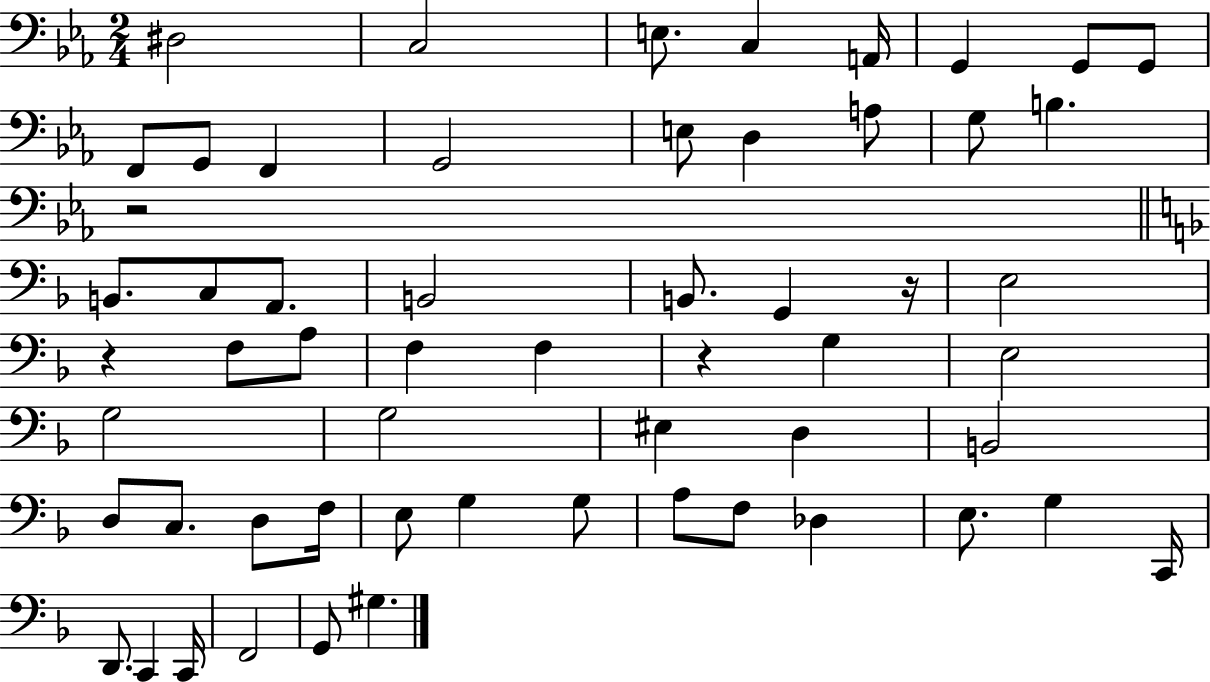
X:1
T:
M:2/4
L:1/8
K:Eb clef=bass
^D,4 | C,4 | =E,3/2 C,2 =A,,/2 | G,,2 G,, G,, |
F,, G,, F,,2 | G,,4 | =E, D,2 =A, | G, =B,3 |
z4 ||
K:Dm clef=bass
=B,,3/2 C, A,,3/2 | =B,,4 | =B,,3/2 G,,2 z/2 | E,4 |
z2 F, A, | F,2 F,2 | z2 G,2 | E,4 |
G,4 | G,4 | ^E,2 D,2 | =B,,4 |
D, C,3/2 D, F,/2 | E, G,2 G, | A, F, _D,2 | E,3/2 G,2 C,,/2 |
D,,3/2 C,,2 C,,/2 | F,,4 | G,, ^G,3 |]